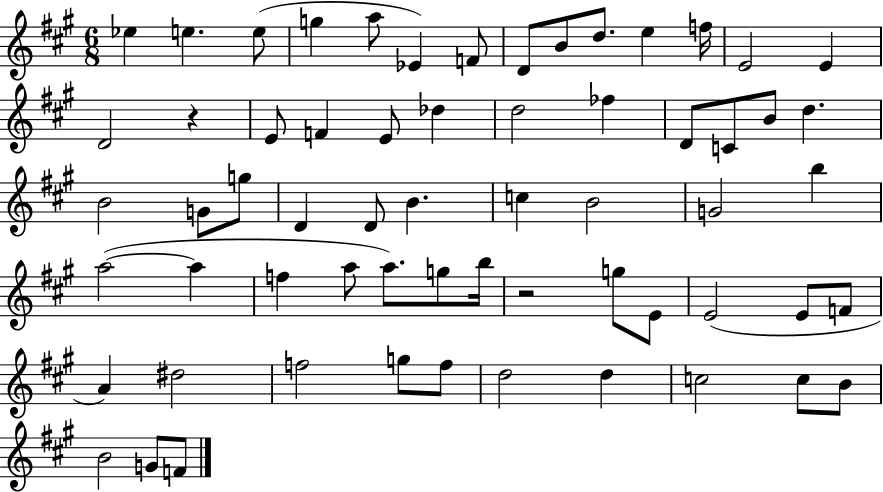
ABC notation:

X:1
T:
M:6/8
L:1/8
K:A
_e2 =e3 (=e | =g2 a _E2) =F | D B d3/2 e2 =f/2 | E4 E2 |
D4 z2 | E =F2 E _d2 | d4 _f2 | D =C B d3 |
B4 =G =g | D2 D B3 | =c2 B4 | =G4 b2 |
(a4- a2 | =f2 a a3/2) =g b/2 | z4 =g E | (E4 E =F |
A2) ^d4 | =f4 =g =f | d4 d2 | =c4 =c B |
B4 =G =F |]